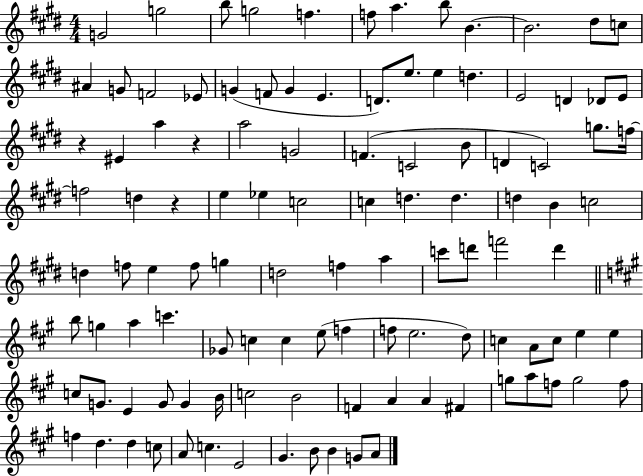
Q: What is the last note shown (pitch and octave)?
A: A4